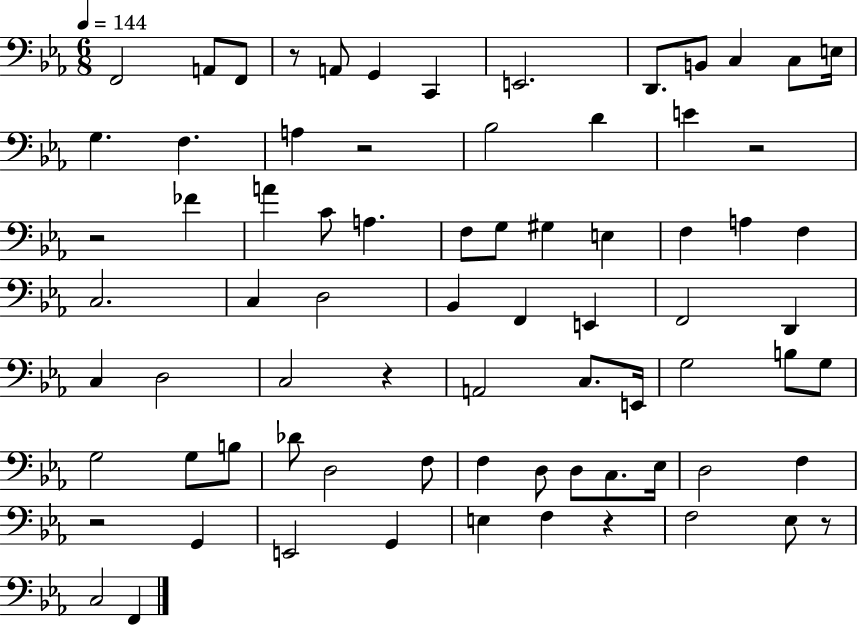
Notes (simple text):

F2/h A2/e F2/e R/e A2/e G2/q C2/q E2/h. D2/e. B2/e C3/q C3/e E3/s G3/q. F3/q. A3/q R/h Bb3/h D4/q E4/q R/h R/h Fb4/q A4/q C4/e A3/q. F3/e G3/e G#3/q E3/q F3/q A3/q F3/q C3/h. C3/q D3/h Bb2/q F2/q E2/q F2/h D2/q C3/q D3/h C3/h R/q A2/h C3/e. E2/s G3/h B3/e G3/e G3/h G3/e B3/e Db4/e D3/h F3/e F3/q D3/e D3/e C3/e. Eb3/s D3/h F3/q R/h G2/q E2/h G2/q E3/q F3/q R/q F3/h Eb3/e R/e C3/h F2/q